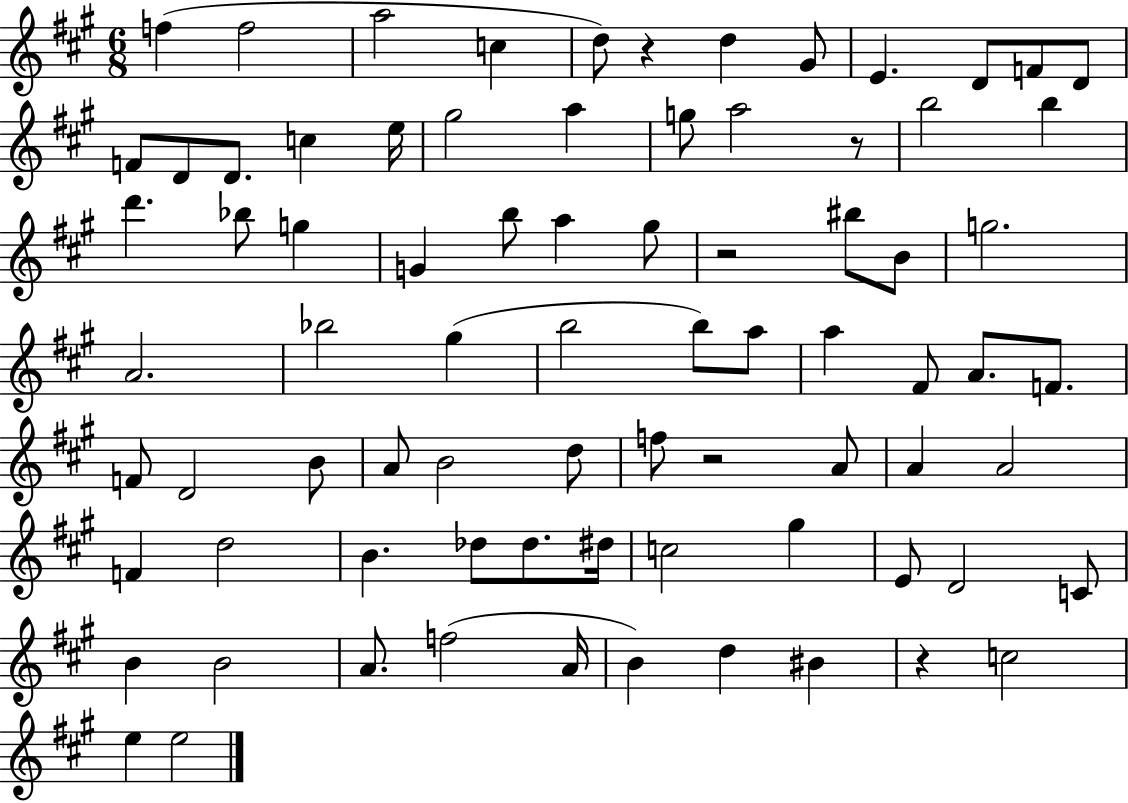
F5/q F5/h A5/h C5/q D5/e R/q D5/q G#4/e E4/q. D4/e F4/e D4/e F4/e D4/e D4/e. C5/q E5/s G#5/h A5/q G5/e A5/h R/e B5/h B5/q D6/q. Bb5/e G5/q G4/q B5/e A5/q G#5/e R/h B#5/e B4/e G5/h. A4/h. Bb5/h G#5/q B5/h B5/e A5/e A5/q F#4/e A4/e. F4/e. F4/e D4/h B4/e A4/e B4/h D5/e F5/e R/h A4/e A4/q A4/h F4/q D5/h B4/q. Db5/e Db5/e. D#5/s C5/h G#5/q E4/e D4/h C4/e B4/q B4/h A4/e. F5/h A4/s B4/q D5/q B#4/q R/q C5/h E5/q E5/h